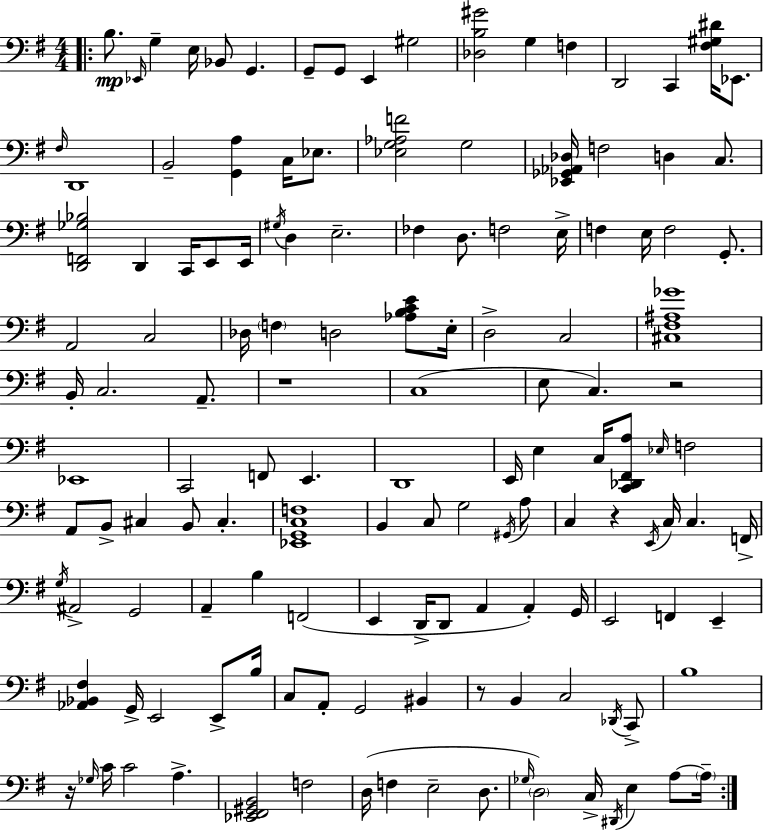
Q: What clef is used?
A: bass